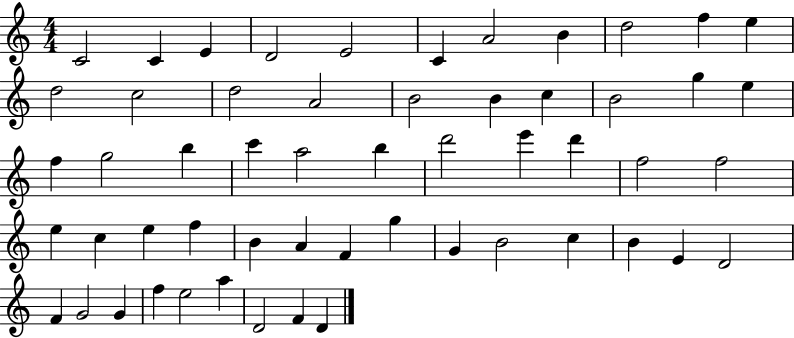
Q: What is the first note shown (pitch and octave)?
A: C4